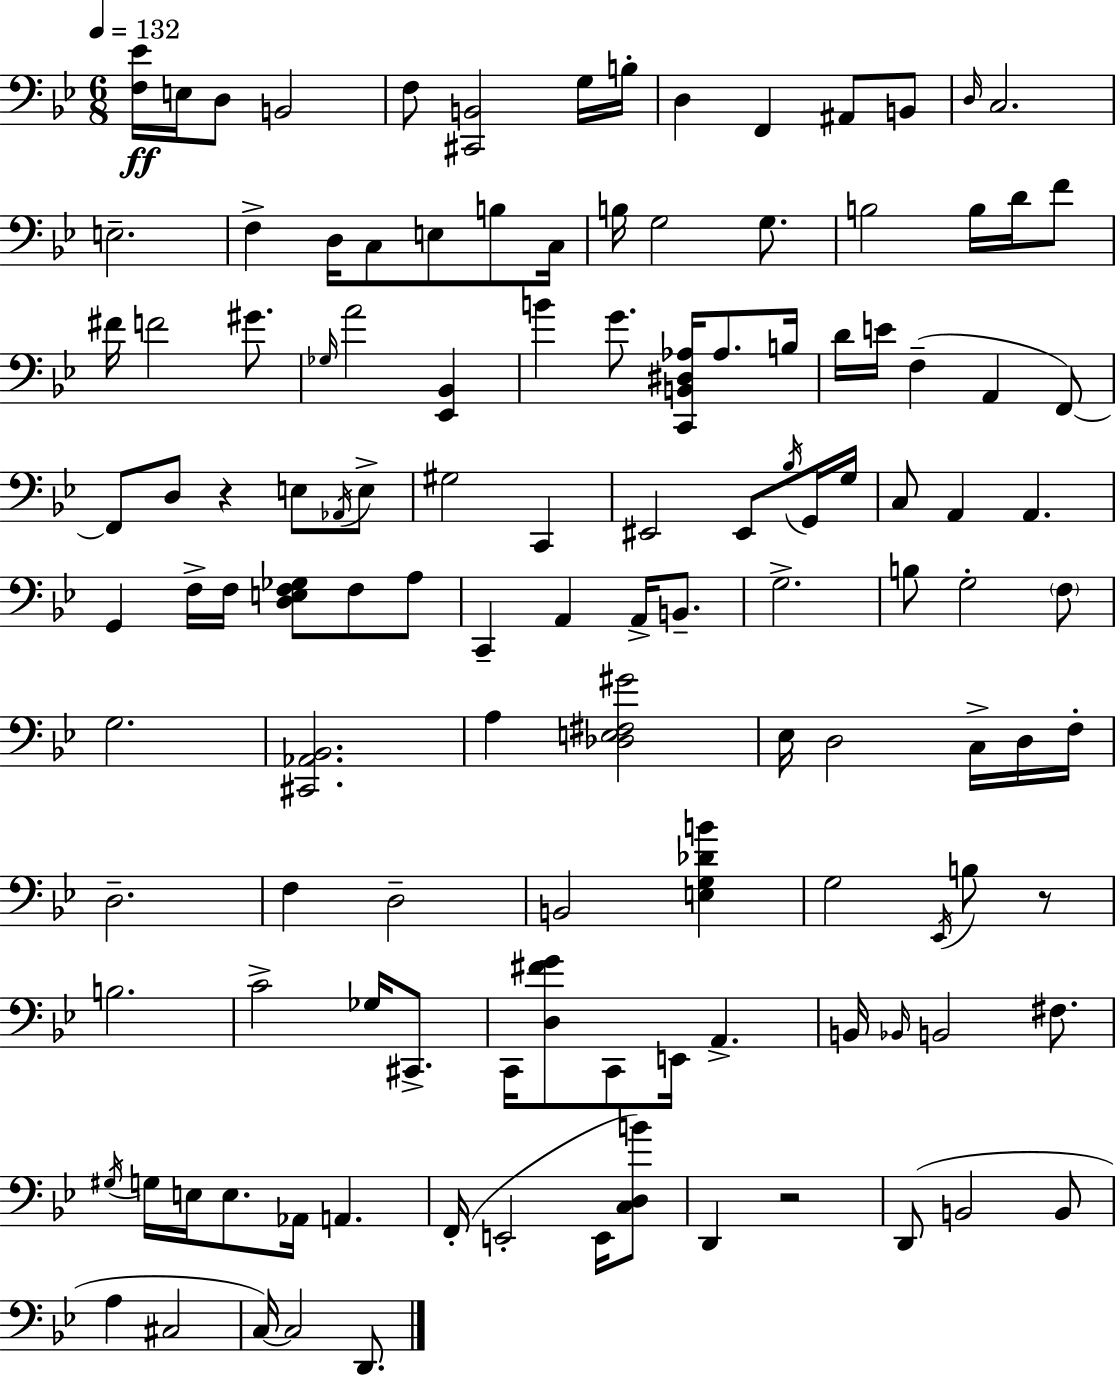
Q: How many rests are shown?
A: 3